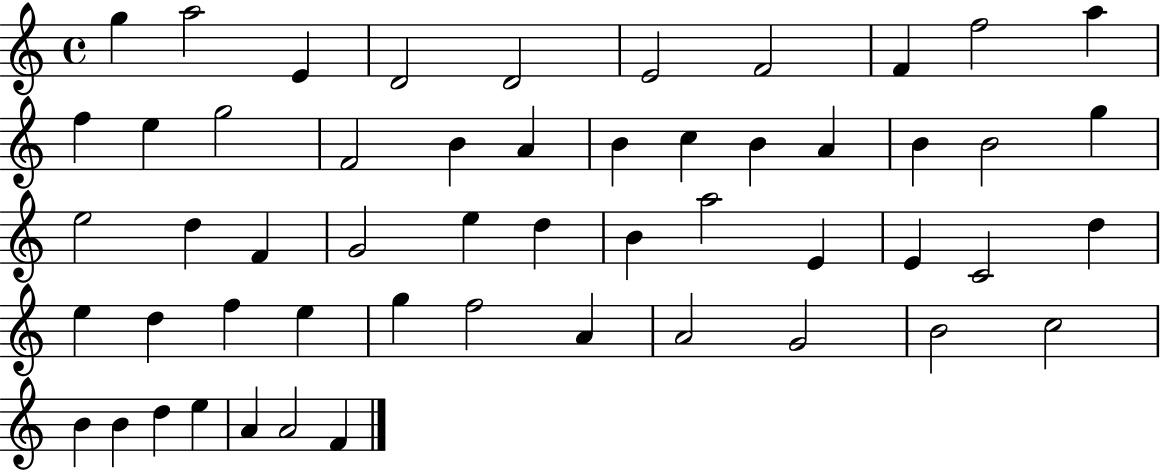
X:1
T:
M:C
L:1/8
K:C
g2 a4 E2 | D4 D4 | E4 F4 | F2 f4 a2 |
f2 e2 g4 | F4 B2 A2 | B2 c2 B2 A2 | B2 B4 g2 |
e4 d2 F2 | G4 e2 d2 | B2 a4 E2 | E2 C4 d2 |
e2 d2 f2 e2 | g2 f4 A2 | A4 G4 | B4 c4 |
B2 B2 d2 e2 | A2 A4 F2 |]